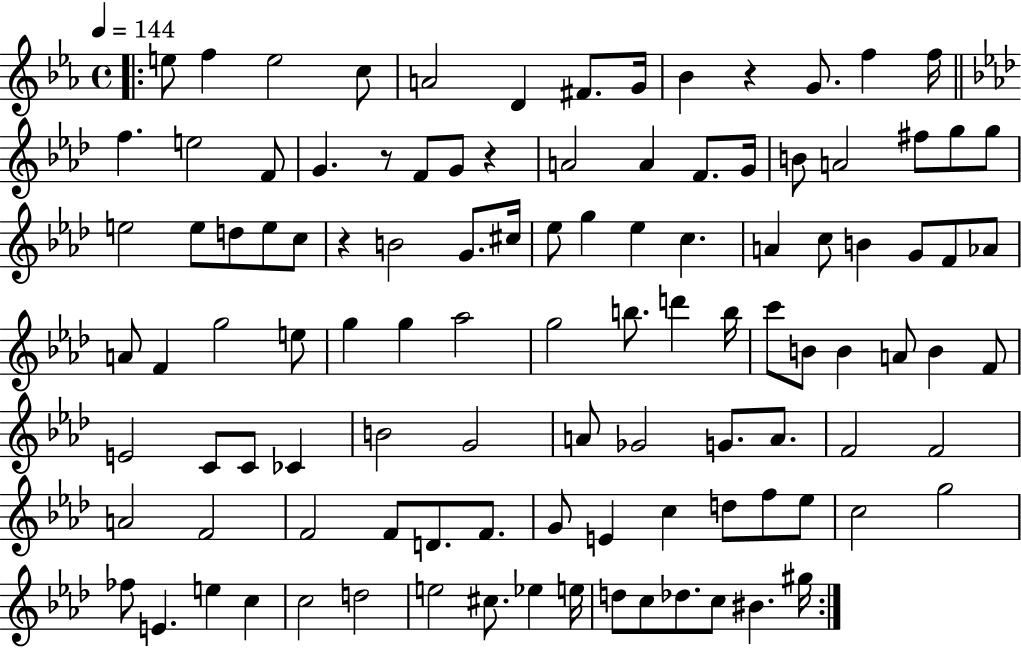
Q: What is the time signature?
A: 4/4